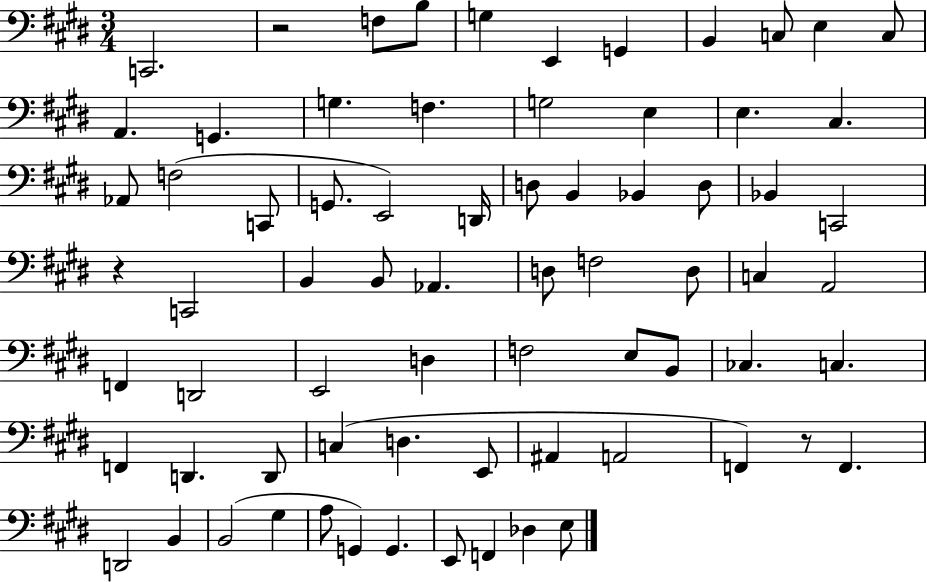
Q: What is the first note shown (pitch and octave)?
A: C2